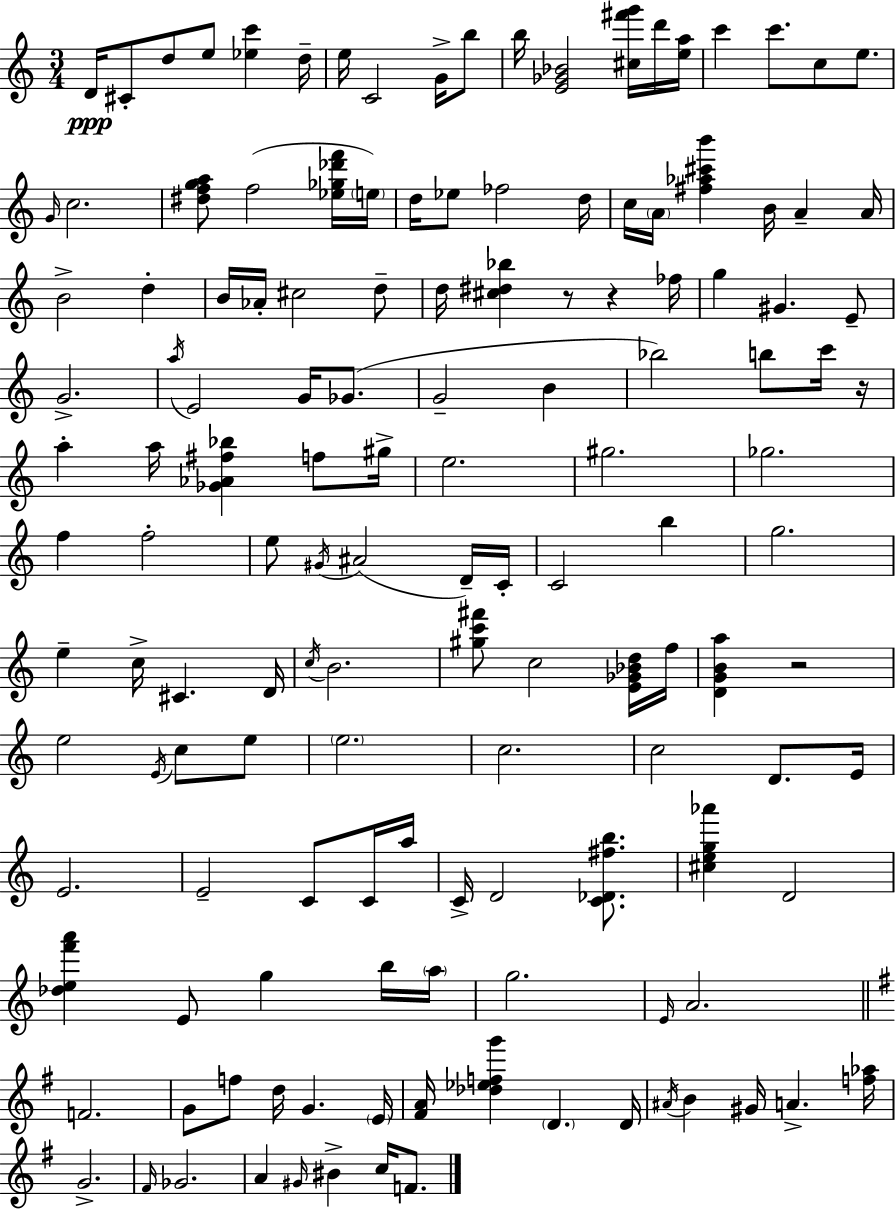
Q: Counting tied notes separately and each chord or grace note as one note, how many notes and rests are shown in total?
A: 140